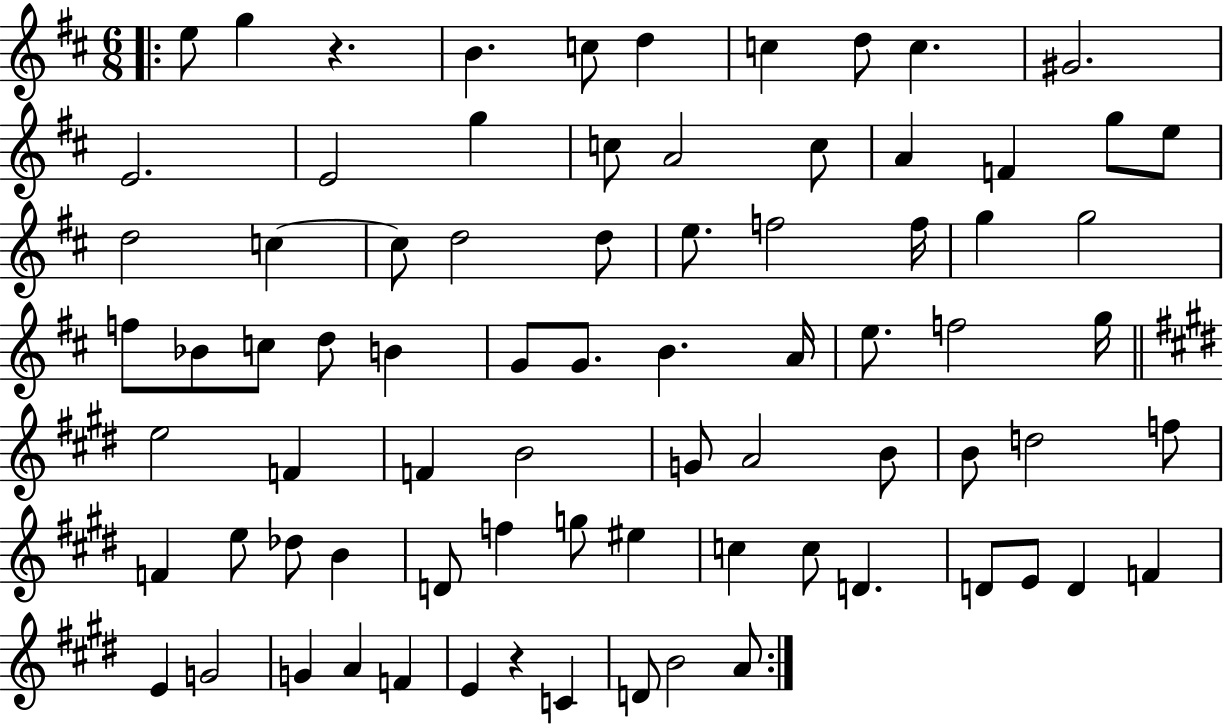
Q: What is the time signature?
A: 6/8